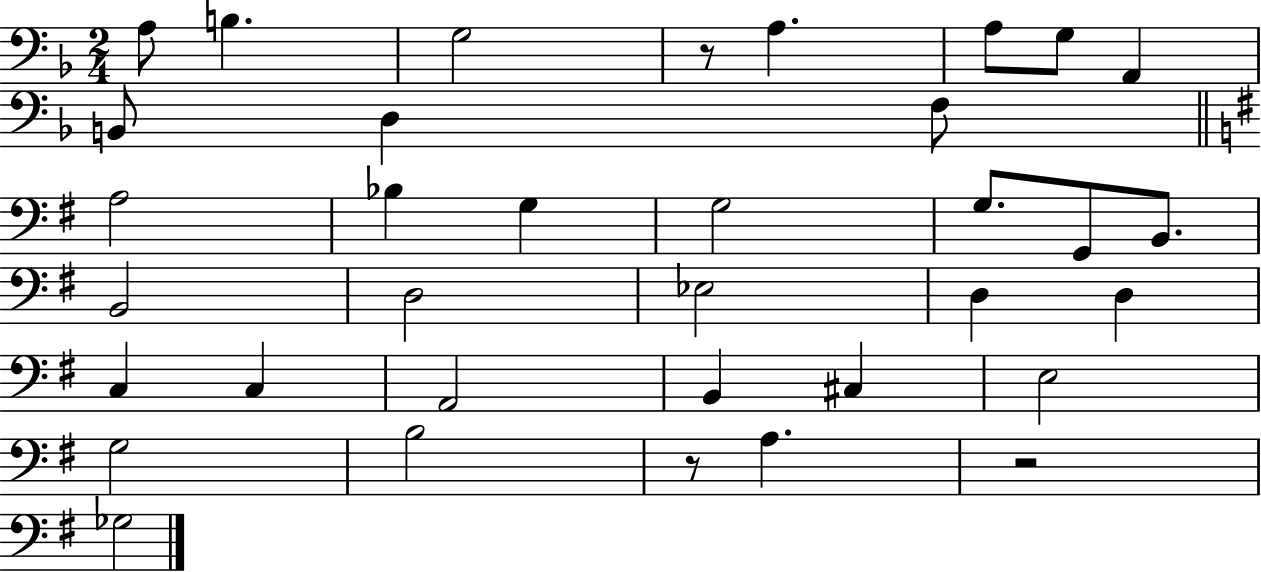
{
  \clef bass
  \numericTimeSignature
  \time 2/4
  \key f \major
  a8 b4. | g2 | r8 a4. | a8 g8 a,4 | \break b,8 d4 f8 | \bar "||" \break \key e \minor a2 | bes4 g4 | g2 | g8. g,8 b,8. | \break b,2 | d2 | ees2 | d4 d4 | \break c4 c4 | a,2 | b,4 cis4 | e2 | \break g2 | b2 | r8 a4. | r2 | \break ges2 | \bar "|."
}